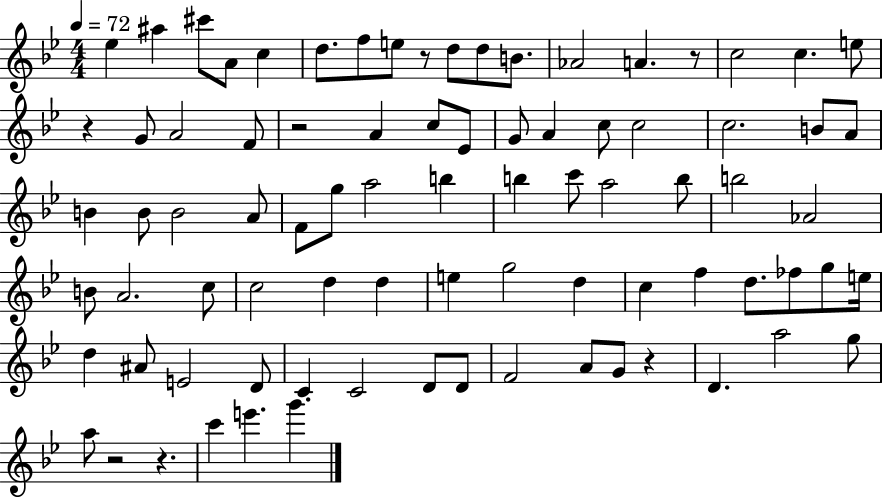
X:1
T:
M:4/4
L:1/8
Q:1/4=72
K:Bb
e2 ^a2 ^c' =A =c2 | d3/2 f =e z d d =B3/2 | _A4 =A3 z | c4 c3 =e |
z2 G A4 F | z4 A2 c E | G A2 c c4 | c6 =B A |
=B2 =B =B4 A | F g a4 =b2 | =b2 c' a4 =b | =b4 _A4 |
=B A6 c | c4 d2 d2 | =e2 g4 d2 | c2 f2 d3/2 _f g =e/2 |
d2 ^A =E4 D | C2 C4 D D | F4 A G z2 | D3 a4 g |
a z4 z3 | c'2 =e'3 g'3 |]